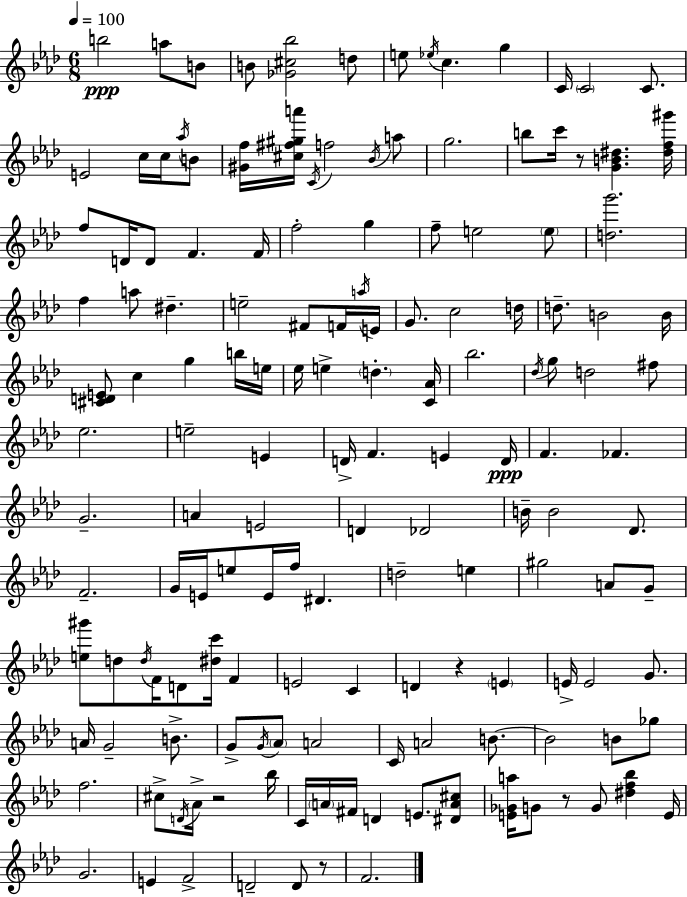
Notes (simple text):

B5/h A5/e B4/e B4/e [Gb4,C#5,Bb5]/h D5/e E5/e {Eb5/s} C5/q. G5/q C4/s C4/h C4/e. E4/h C5/s C5/s {Ab5/s} B4/e [G#4,F5]/s [C#5,F#5,G#5,A6]/s {C4/s} F5/h {Bb4/s} A5/e G5/h. B5/e C6/s R/e [G4,B4,D#5]/q. [D#5,F5,G#6]/s F5/e D4/s D4/e F4/q. F4/s F5/h G5/q F5/e E5/h E5/e [D5,G6]/h. F5/q A5/e D#5/q. E5/h F#4/e F4/s {A5/s} E4/s G4/e. C5/h D5/s D5/e. B4/h B4/s [C#4,D4,E4]/e C5/q G5/q B5/s E5/s Eb5/s E5/q D5/q. [C4,Ab4]/s Bb5/h. {Db5/s} G5/e D5/h F#5/e Eb5/h. E5/h E4/q D4/s F4/q. E4/q D4/s F4/q. Fb4/q. G4/h. A4/q E4/h D4/q Db4/h B4/s B4/h Db4/e. F4/h. G4/s E4/s E5/e E4/s F5/s D#4/q. D5/h E5/q G#5/h A4/e G4/e [E5,G#6]/e D5/e {D5/s} F4/s D4/e [D#5,C6]/s F4/q E4/h C4/q D4/q R/q E4/q E4/s E4/h G4/e. A4/s G4/h B4/e. G4/e {G4/s} Ab4/e A4/h C4/s A4/h B4/e. B4/h B4/e Gb5/e F5/h. C#5/e {D4/s} Ab4/s R/h Bb5/s C4/s A4/s F#4/s D4/q E4/e. [D#4,A4,C#5]/e [E4,Gb4,A5]/s G4/e R/e G4/e [D#5,F5,Bb5]/q E4/s G4/h. E4/q F4/h D4/h D4/e R/e F4/h.